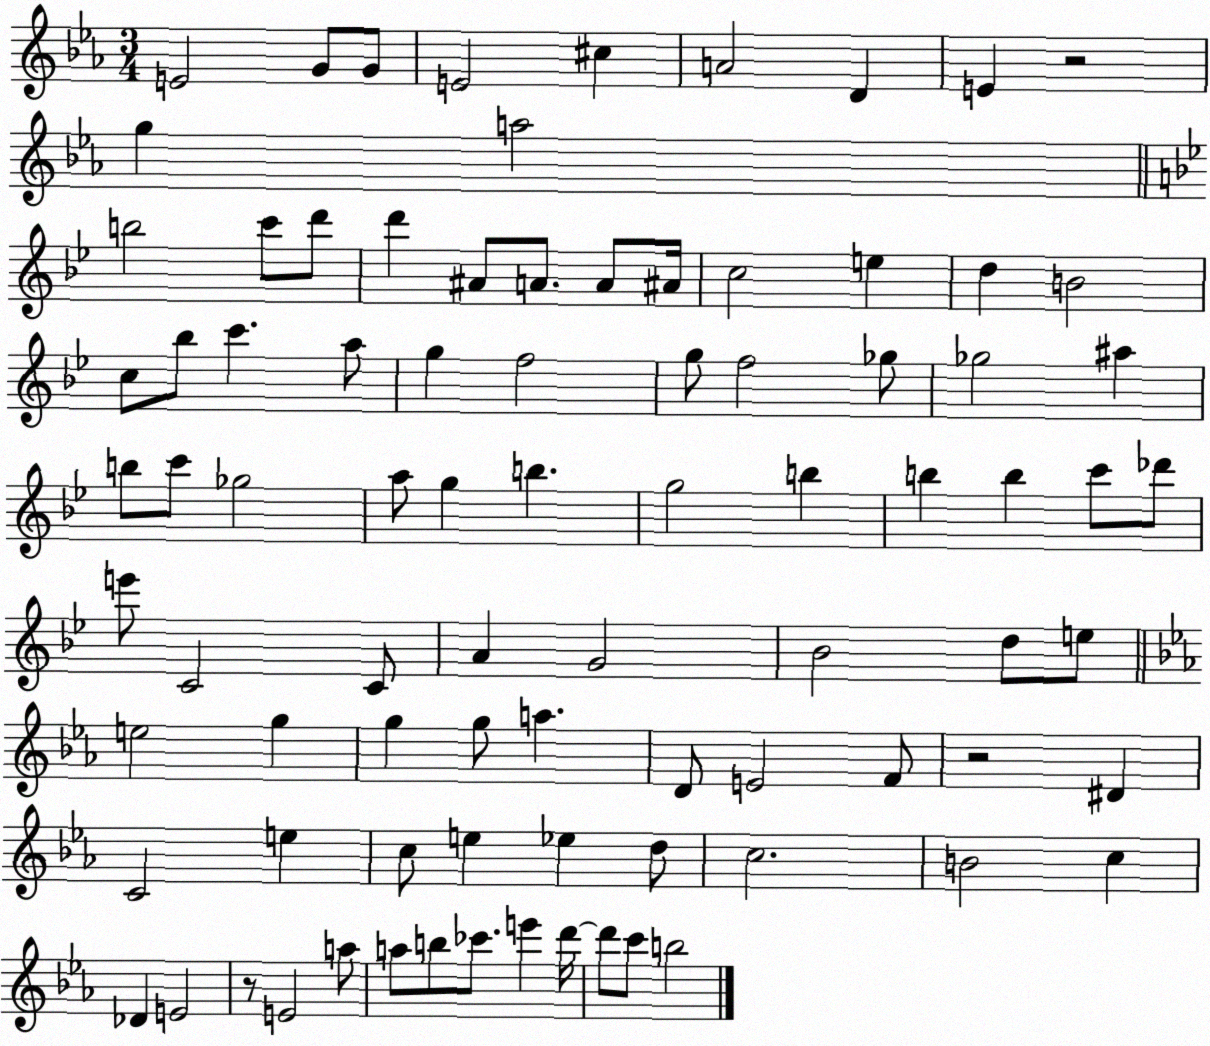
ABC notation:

X:1
T:
M:3/4
L:1/8
K:Eb
=E4 G G | =E4 ^c2 | =A4 D2 | =E2 z4 |
g2 =a4 ||
K:Bb
=b4 c' d' | d'2 ^A =A3/2 =A ^A/2 | c4 =e2 | d2 =B4 |
c b c'3 a | g2 f4 | g f4 _g | _g4 ^a2 |
=b c' _g4 | a g2 =b3 | g4 =b2 | =b2 =b2 c' _d' |
=e' C4 C | A2 G4 | B4 d =e ||
K:Eb
=e4 g2 | g2 g =a3 | D =E4 F | z4 ^D2 |
C4 =e2 | c =e2 _e2 d | c6 | =B4 c2 |
_D2 =E4 | z =E4 =a | =a =b _c'3/2 =e'2 d'/2- | d' c' =b4 |]